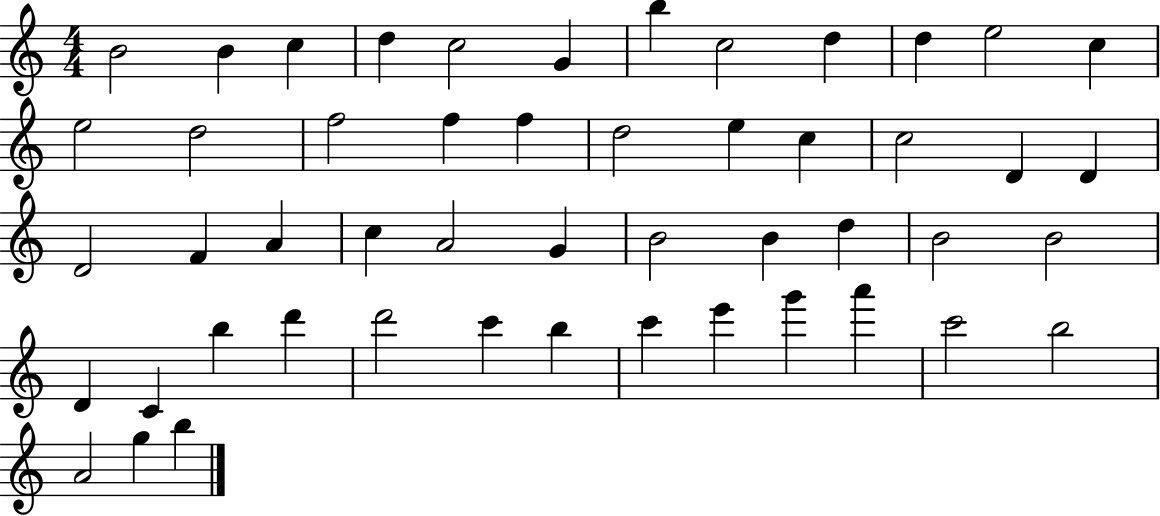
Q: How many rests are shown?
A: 0